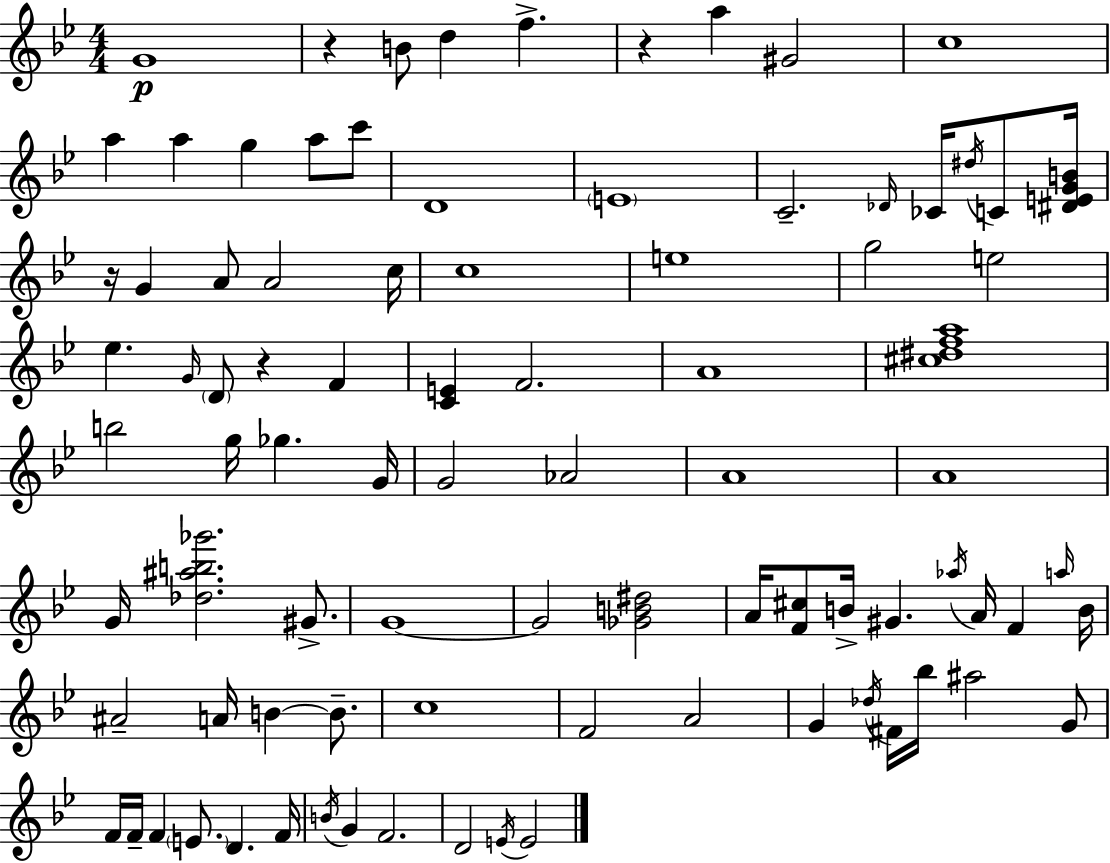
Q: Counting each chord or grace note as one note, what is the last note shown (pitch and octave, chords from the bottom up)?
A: E4